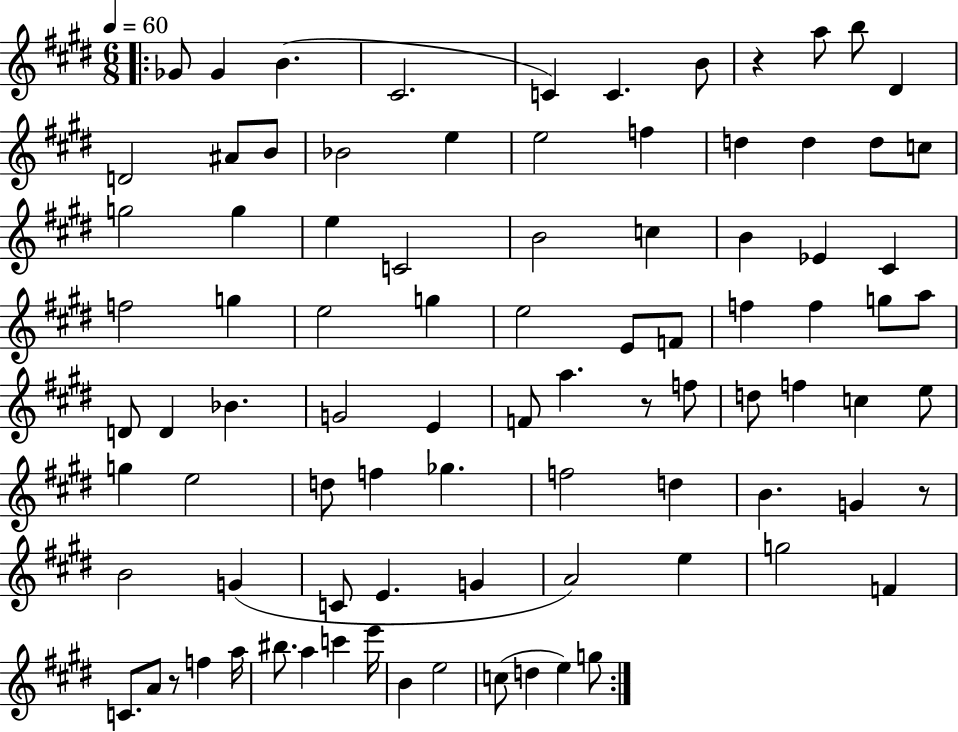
{
  \clef treble
  \numericTimeSignature
  \time 6/8
  \key e \major
  \tempo 4 = 60
  \repeat volta 2 { \bar ".|:" ges'8 ges'4 b'4.( | cis'2. | c'4) c'4. b'8 | r4 a''8 b''8 dis'4 | \break d'2 ais'8 b'8 | bes'2 e''4 | e''2 f''4 | d''4 d''4 d''8 c''8 | \break g''2 g''4 | e''4 c'2 | b'2 c''4 | b'4 ees'4 cis'4 | \break f''2 g''4 | e''2 g''4 | e''2 e'8 f'8 | f''4 f''4 g''8 a''8 | \break d'8 d'4 bes'4. | g'2 e'4 | f'8 a''4. r8 f''8 | d''8 f''4 c''4 e''8 | \break g''4 e''2 | d''8 f''4 ges''4. | f''2 d''4 | b'4. g'4 r8 | \break b'2 g'4( | c'8 e'4. g'4 | a'2) e''4 | g''2 f'4 | \break c'8. a'8 r8 f''4 a''16 | bis''8. a''4 c'''4 e'''16 | b'4 e''2 | c''8( d''4 e''4) g''8 | \break }
}